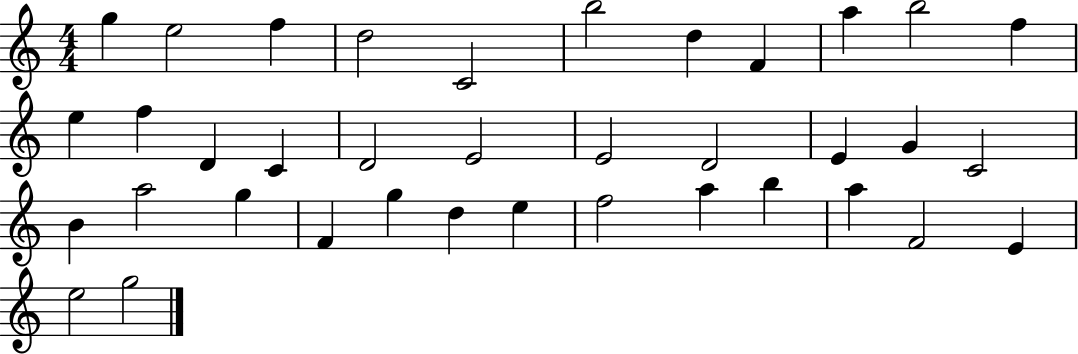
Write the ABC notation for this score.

X:1
T:
M:4/4
L:1/8
K:C
g2 e4 f2 | d4 C4 | b4 d2 F2 | a2 b4 f2 |
e2 f2 D2 C2 | D4 E4 | E4 D4 | E2 G2 C4 |
B2 a4 g2 | F2 g2 d2 e2 | f4 a2 b2 | a2 F4 E2 |
e4 g4 |]